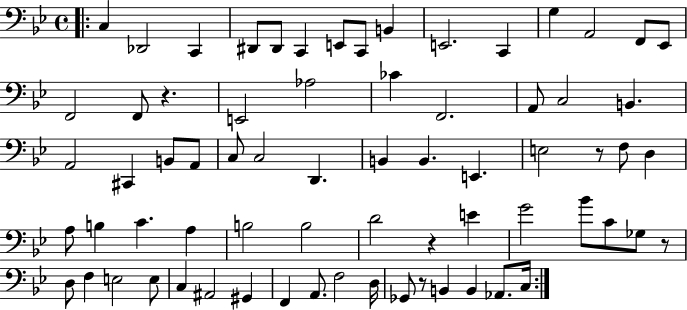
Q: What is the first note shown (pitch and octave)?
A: C3